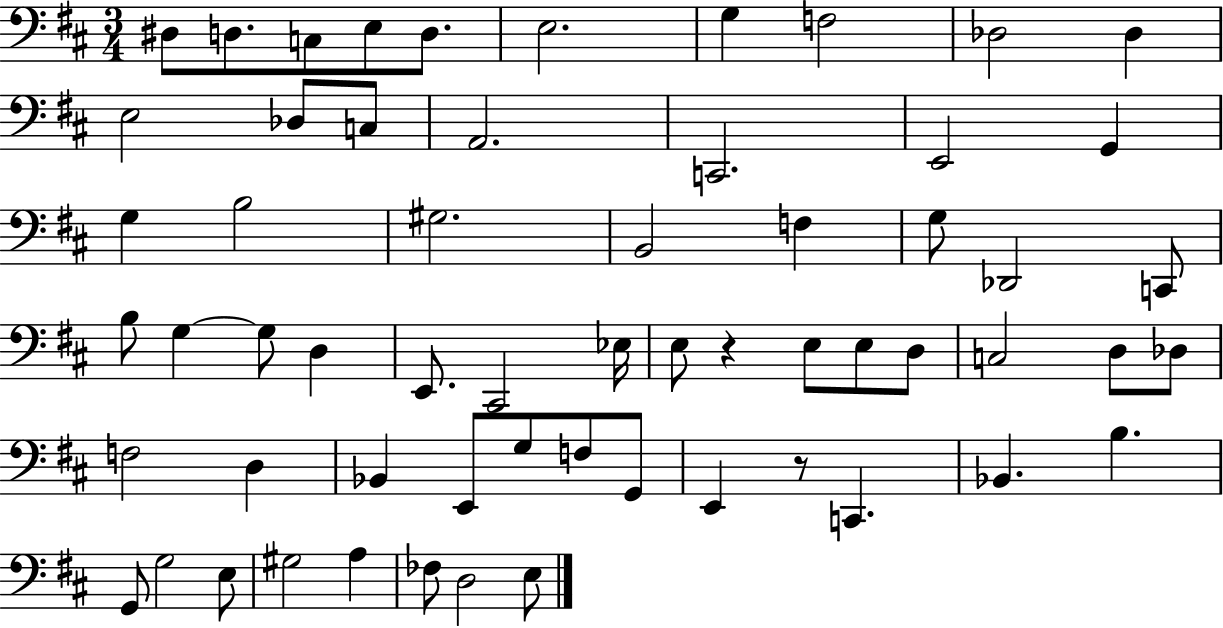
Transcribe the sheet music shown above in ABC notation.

X:1
T:
M:3/4
L:1/8
K:D clef=bass
^D, =D,3/2 =C, E, =D,3/2 | E,6 | G,2 =F,4 | _D,4 _D,2 |
E,4 _D, =C, | A,,6 | =C,,6 | E,,4 G,,2 |
G,2 B,4 | ^G,6 | B,,4 =F,2 | G, _D,,4 =C,, |
B, G,2- G, D,2 | E,,3/2 C,,4 _E,/2 | E, z2 E, E, D, | =C,4 D, _D, |
=F,4 D,2 | _B,,2 E,, G, =F, G,, | E,,2 z =C,,3 | _B,,3 =B,3 |
G,, G,4 E, | ^G,4 A,2 | _F, D,4 E, |]